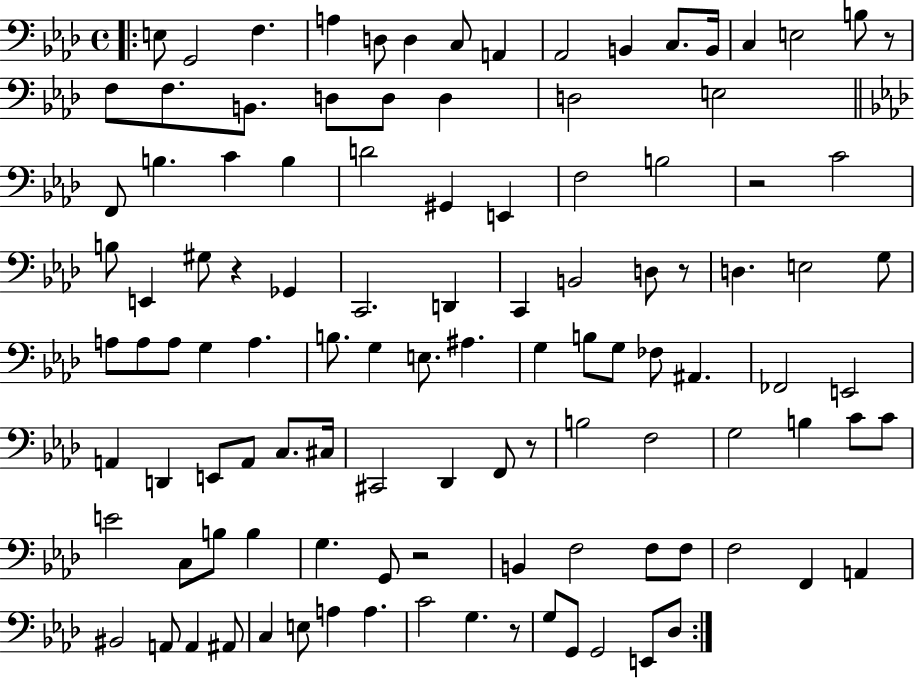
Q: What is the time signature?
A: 4/4